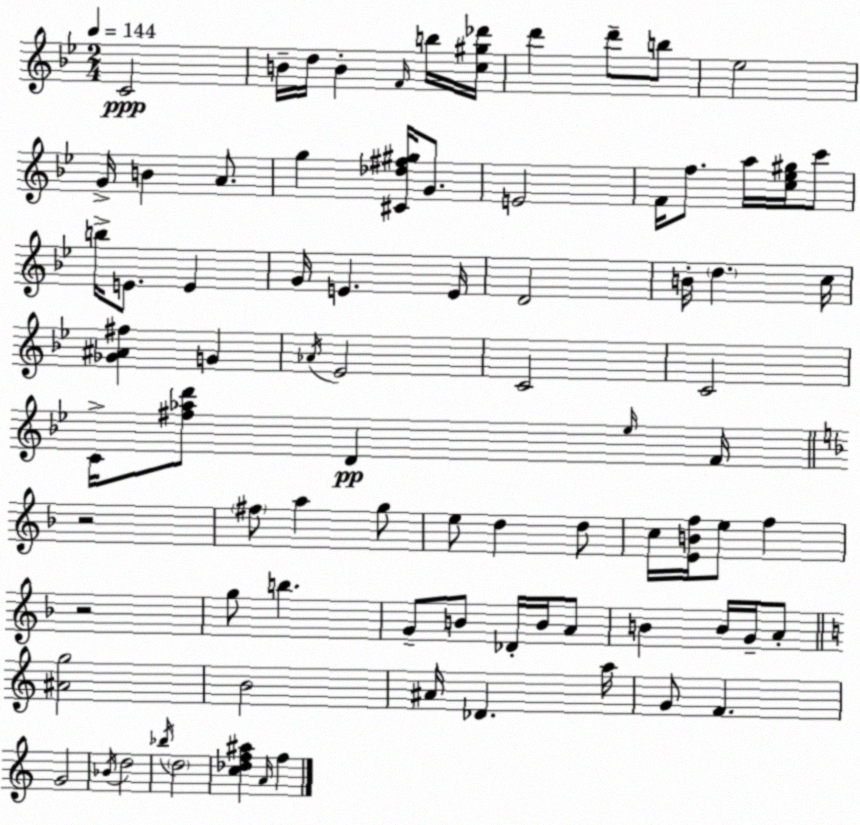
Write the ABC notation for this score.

X:1
T:
M:2/4
L:1/8
Q:1/4=144
K:Gm
!ppp!C4 | !tenuto!=B/2 d/2 .=B2 {F/2} =b/2 [c^g_d']/2 | d'2 !tenuto!d' =b | e4 |
!accent!G/2 =B2 A3/2 | g2 [^C_d^f^g]/2 =G3/2 | =E4 | F/2 f3/2 a/2 [ce^g]/2 c' |
!accent!=b/2 =E3/2 =E2 | G/2 =E3 =E/2 | D4 | .=B/2 d3 c/2 |
[_G^A^f]2 =G2 | {/_A/2} E4 | C4 | C4 |
!accent!C/2 [^f_ad'] !pp!D2 {e/2} =F/2 ||
K:F
z4 | ^f a2 g | e d2 d | c/2 [E=Bf]/2 e f2 |
z4 | g =b3 | !tenuto!G =B ._D/2 =B/2 A | =B2 =B/2 !tenuto!G/2 .A ||
K:Am
[^Ag]4 | B4 | ^A/2 _D3 =a/2 | G F3 |
G4 | {/_B/2} d4 | {/_b/2} d4 | [c_df^a]2 {=A/2} f2 |]